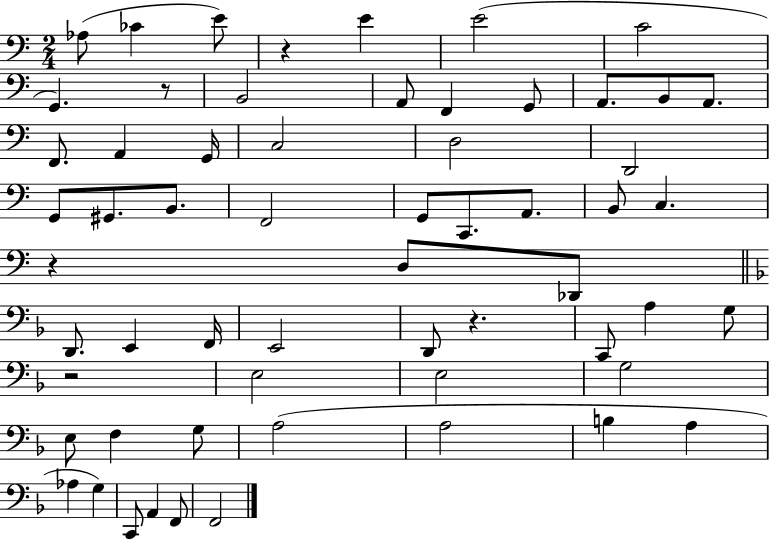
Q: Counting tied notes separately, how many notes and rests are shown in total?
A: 60